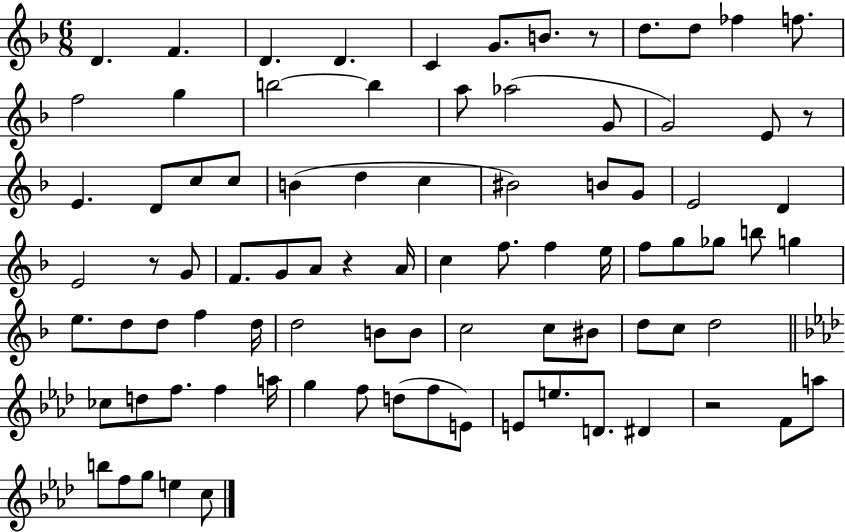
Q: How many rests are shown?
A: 5